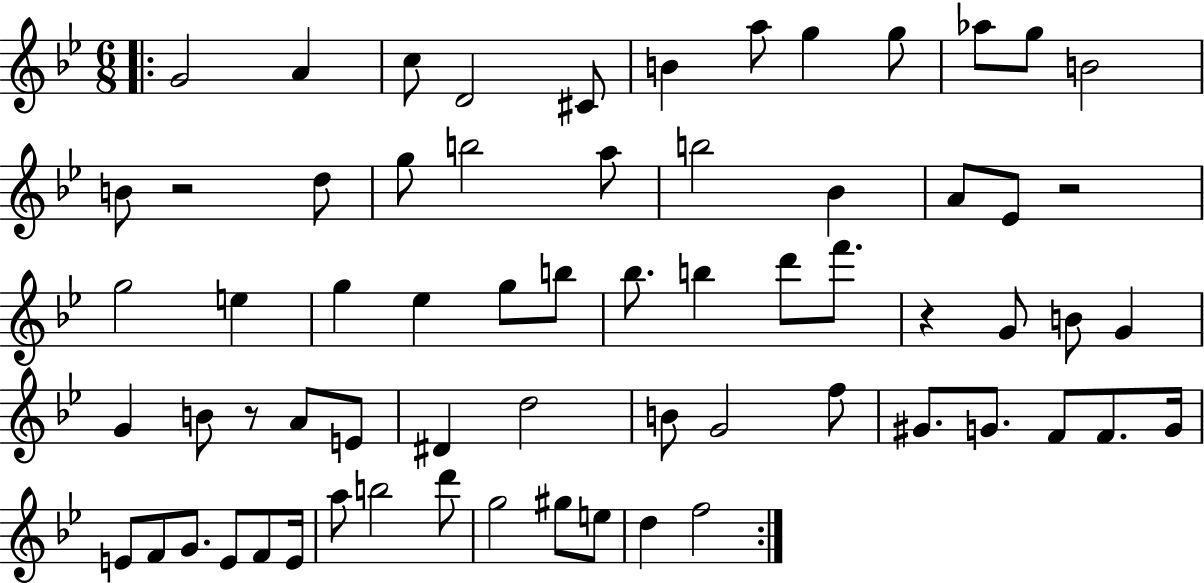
G4/h A4/q C5/e D4/h C#4/e B4/q A5/e G5/q G5/e Ab5/e G5/e B4/h B4/e R/h D5/e G5/e B5/h A5/e B5/h Bb4/q A4/e Eb4/e R/h G5/h E5/q G5/q Eb5/q G5/e B5/e Bb5/e. B5/q D6/e F6/e. R/q G4/e B4/e G4/q G4/q B4/e R/e A4/e E4/e D#4/q D5/h B4/e G4/h F5/e G#4/e. G4/e. F4/e F4/e. G4/s E4/e F4/e G4/e. E4/e F4/e E4/s A5/e B5/h D6/e G5/h G#5/e E5/e D5/q F5/h